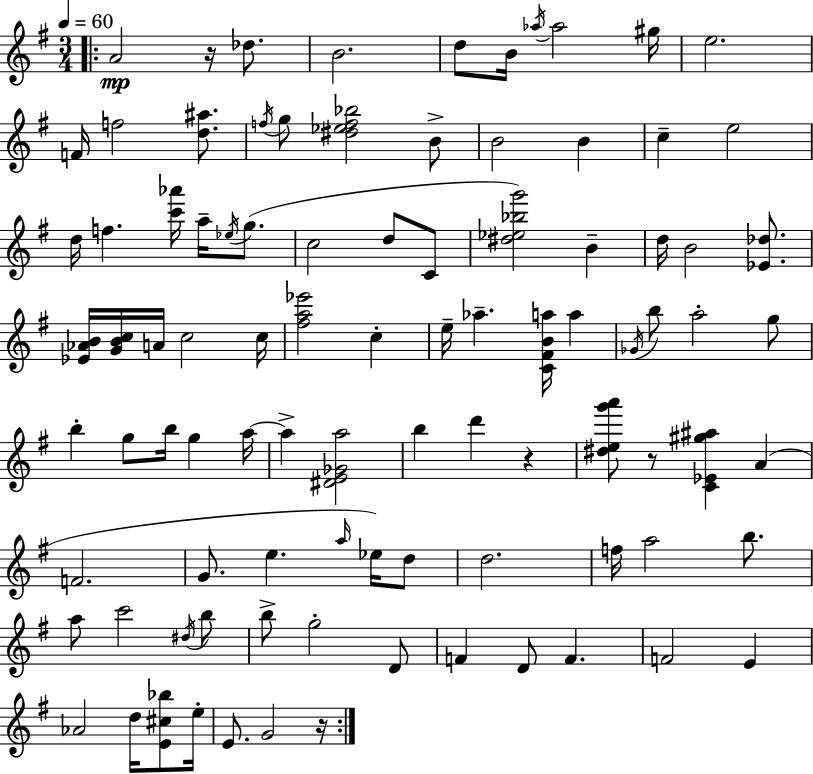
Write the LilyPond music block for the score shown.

{
  \clef treble
  \numericTimeSignature
  \time 3/4
  \key g \major
  \tempo 4 = 60
  \repeat volta 2 { \bar ".|:" a'2\mp r16 des''8. | b'2. | d''8 b'16 \acciaccatura { aes''16 } aes''2 gis''16 | e''2. | \break f'16 f''2 <d'' ais''>8. | \acciaccatura { f''16 } g''8 <dis'' ees'' f'' bes''>2 b'8-> | b'2 b'4 | c''4-- e''2 | \break d''16 f''4. <c''' aes'''>16 a''16-- \acciaccatura { ees''16 } g''8.( | c''2 d''8 c'8 | <dis'' ees'' bes'' g'''>2) b'4-- | d''16 b'2 <ees' des''>8. | \break <ees' aes' b'>16 <g' b' c''>16 a'16 c''2 c''16 | <fis'' a'' ees'''>2 c''4-. | e''16-- aes''4.-- <c' fis' b' a''>16 a''4 | \acciaccatura { ges'16 } b''8 a''2-. g''8 | \break b''4-. g''8 b''16 g''4 a''16~ | a''4-> <dis' e' ges' a''>2 | b''4 d'''4 r4 | <dis'' e'' g''' a'''>8 r8 <c' ees' gis'' ais''>4 a'4( | \break f'2. | g'8. e''4. \grace { a''16 }) ees''16 d''8 | d''2. | f''16 a''2 b''8. | \break a''8 c'''2 \acciaccatura { dis''16 } b''8 | b''8-> g''2-. d'8 | f'4 d'8 f'4. | f'2 e'4 | \break aes'2 d''16 <e' cis'' bes''>8 e''16-. | e'8. g'2 r16 | }
}